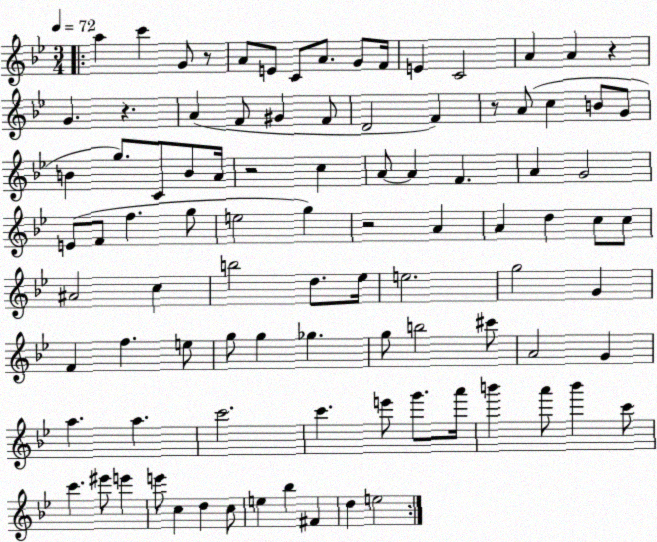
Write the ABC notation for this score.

X:1
T:
M:3/4
L:1/8
Q:1/4=72
K:Bb
|: a2 c'2 G z | A =E C A3/2 G F/2 | =E2 C4 | A2 A2 z2 |
G3 z3 | (A2 F ^G2 F | D4 F2) | z (A c2 =B G |
=B2 g3/2) C =B A/2 | z4 c2 | A- A2 F3 | A2 G4 |
(=E F f3 g | =e4 g2) | z4 A2 | A2 d2 c c |
^A4 c2 | =b4 d3/2 e/2 | =e6 | g4 G2 |
F2 f3 =e | g g2 _g3 | g =b4 ^c' | A4 G2 |
a3 a3 | c'6 | c'3 =e' g'3/2 a'/2 | =b'2 a' =b'2 c' |
c'3 ^e' =e'2 | =e' c2 d2 c | =e2 b2 ^F2 | d2 =e4 :|